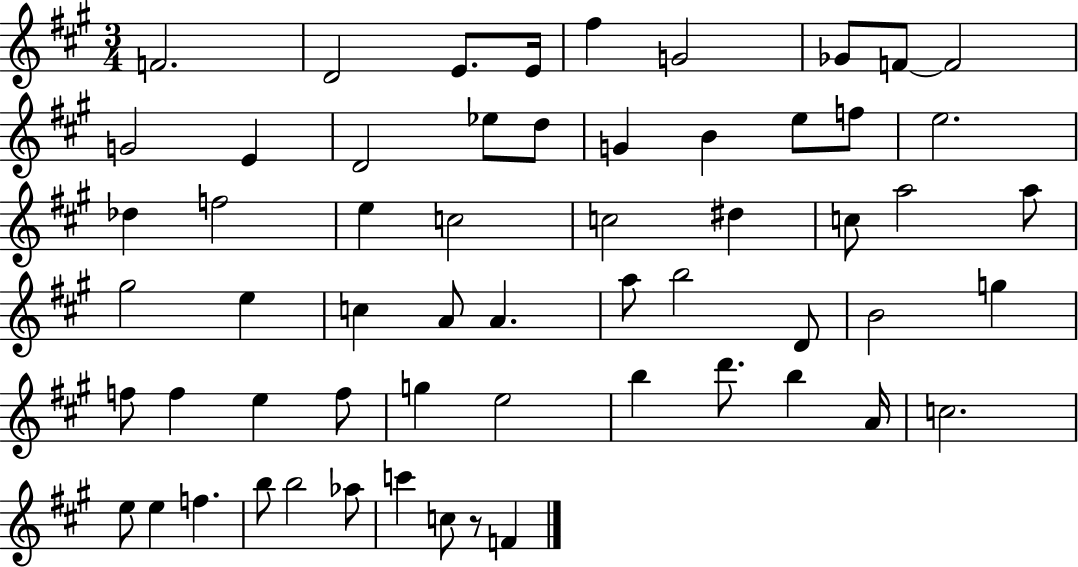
{
  \clef treble
  \numericTimeSignature
  \time 3/4
  \key a \major
  f'2. | d'2 e'8. e'16 | fis''4 g'2 | ges'8 f'8~ f'2 | \break g'2 e'4 | d'2 ees''8 d''8 | g'4 b'4 e''8 f''8 | e''2. | \break des''4 f''2 | e''4 c''2 | c''2 dis''4 | c''8 a''2 a''8 | \break gis''2 e''4 | c''4 a'8 a'4. | a''8 b''2 d'8 | b'2 g''4 | \break f''8 f''4 e''4 f''8 | g''4 e''2 | b''4 d'''8. b''4 a'16 | c''2. | \break e''8 e''4 f''4. | b''8 b''2 aes''8 | c'''4 c''8 r8 f'4 | \bar "|."
}